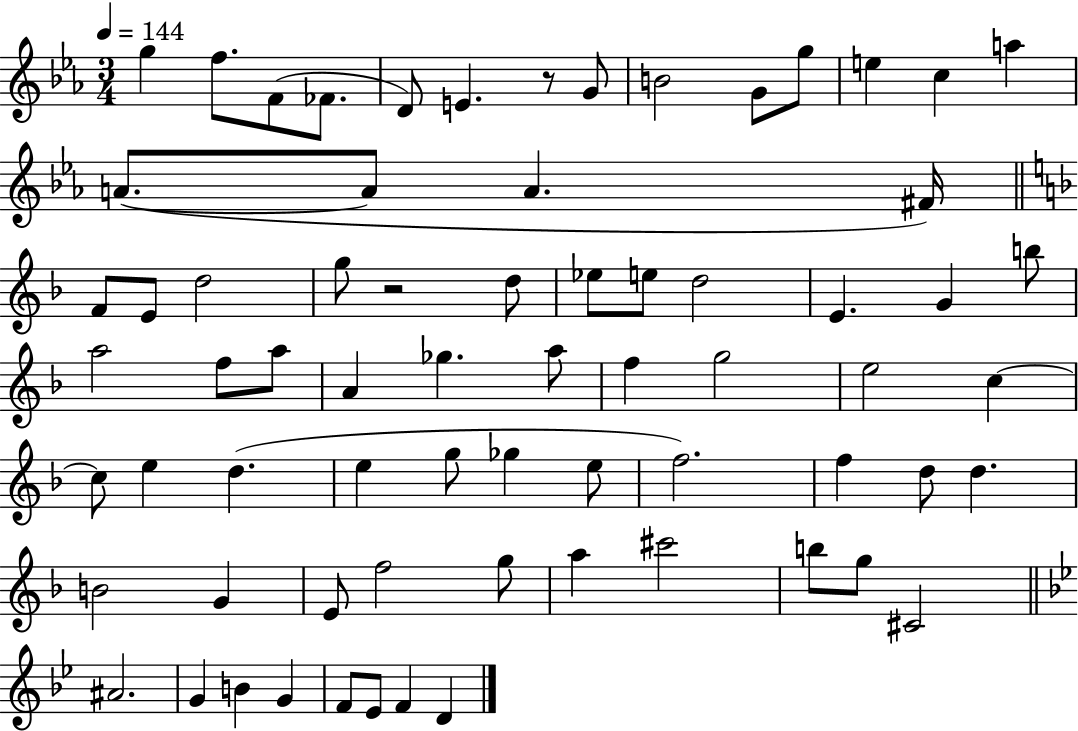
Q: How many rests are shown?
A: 2